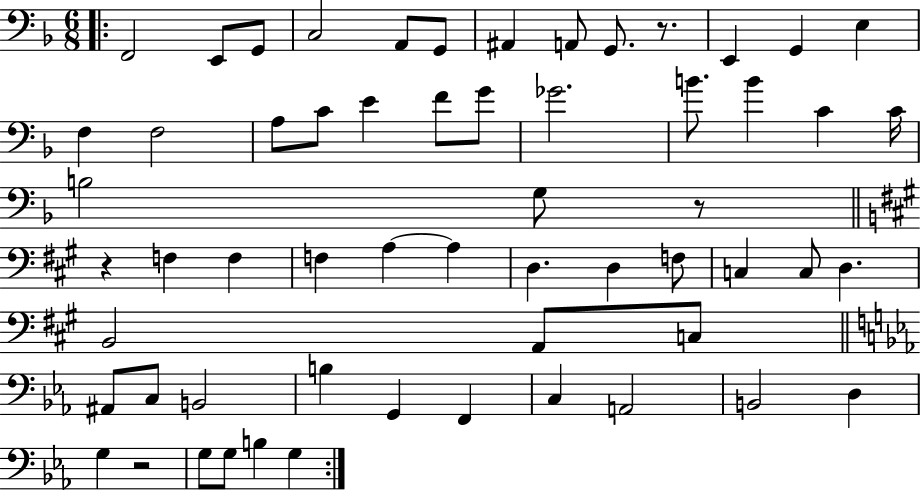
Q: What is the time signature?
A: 6/8